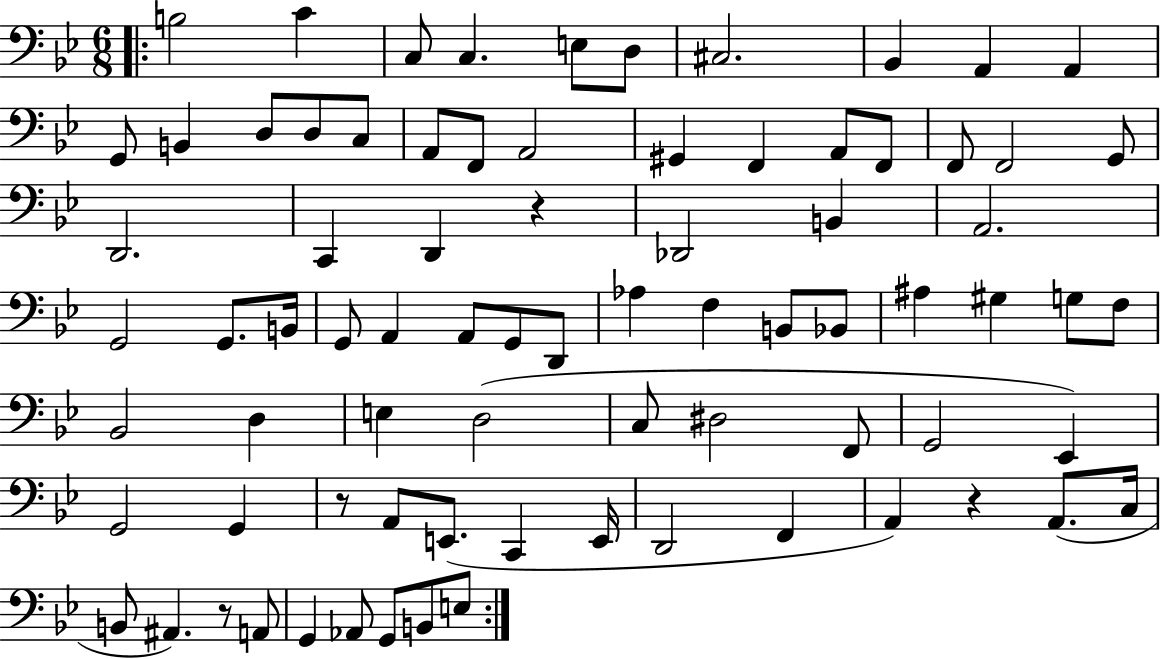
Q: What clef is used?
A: bass